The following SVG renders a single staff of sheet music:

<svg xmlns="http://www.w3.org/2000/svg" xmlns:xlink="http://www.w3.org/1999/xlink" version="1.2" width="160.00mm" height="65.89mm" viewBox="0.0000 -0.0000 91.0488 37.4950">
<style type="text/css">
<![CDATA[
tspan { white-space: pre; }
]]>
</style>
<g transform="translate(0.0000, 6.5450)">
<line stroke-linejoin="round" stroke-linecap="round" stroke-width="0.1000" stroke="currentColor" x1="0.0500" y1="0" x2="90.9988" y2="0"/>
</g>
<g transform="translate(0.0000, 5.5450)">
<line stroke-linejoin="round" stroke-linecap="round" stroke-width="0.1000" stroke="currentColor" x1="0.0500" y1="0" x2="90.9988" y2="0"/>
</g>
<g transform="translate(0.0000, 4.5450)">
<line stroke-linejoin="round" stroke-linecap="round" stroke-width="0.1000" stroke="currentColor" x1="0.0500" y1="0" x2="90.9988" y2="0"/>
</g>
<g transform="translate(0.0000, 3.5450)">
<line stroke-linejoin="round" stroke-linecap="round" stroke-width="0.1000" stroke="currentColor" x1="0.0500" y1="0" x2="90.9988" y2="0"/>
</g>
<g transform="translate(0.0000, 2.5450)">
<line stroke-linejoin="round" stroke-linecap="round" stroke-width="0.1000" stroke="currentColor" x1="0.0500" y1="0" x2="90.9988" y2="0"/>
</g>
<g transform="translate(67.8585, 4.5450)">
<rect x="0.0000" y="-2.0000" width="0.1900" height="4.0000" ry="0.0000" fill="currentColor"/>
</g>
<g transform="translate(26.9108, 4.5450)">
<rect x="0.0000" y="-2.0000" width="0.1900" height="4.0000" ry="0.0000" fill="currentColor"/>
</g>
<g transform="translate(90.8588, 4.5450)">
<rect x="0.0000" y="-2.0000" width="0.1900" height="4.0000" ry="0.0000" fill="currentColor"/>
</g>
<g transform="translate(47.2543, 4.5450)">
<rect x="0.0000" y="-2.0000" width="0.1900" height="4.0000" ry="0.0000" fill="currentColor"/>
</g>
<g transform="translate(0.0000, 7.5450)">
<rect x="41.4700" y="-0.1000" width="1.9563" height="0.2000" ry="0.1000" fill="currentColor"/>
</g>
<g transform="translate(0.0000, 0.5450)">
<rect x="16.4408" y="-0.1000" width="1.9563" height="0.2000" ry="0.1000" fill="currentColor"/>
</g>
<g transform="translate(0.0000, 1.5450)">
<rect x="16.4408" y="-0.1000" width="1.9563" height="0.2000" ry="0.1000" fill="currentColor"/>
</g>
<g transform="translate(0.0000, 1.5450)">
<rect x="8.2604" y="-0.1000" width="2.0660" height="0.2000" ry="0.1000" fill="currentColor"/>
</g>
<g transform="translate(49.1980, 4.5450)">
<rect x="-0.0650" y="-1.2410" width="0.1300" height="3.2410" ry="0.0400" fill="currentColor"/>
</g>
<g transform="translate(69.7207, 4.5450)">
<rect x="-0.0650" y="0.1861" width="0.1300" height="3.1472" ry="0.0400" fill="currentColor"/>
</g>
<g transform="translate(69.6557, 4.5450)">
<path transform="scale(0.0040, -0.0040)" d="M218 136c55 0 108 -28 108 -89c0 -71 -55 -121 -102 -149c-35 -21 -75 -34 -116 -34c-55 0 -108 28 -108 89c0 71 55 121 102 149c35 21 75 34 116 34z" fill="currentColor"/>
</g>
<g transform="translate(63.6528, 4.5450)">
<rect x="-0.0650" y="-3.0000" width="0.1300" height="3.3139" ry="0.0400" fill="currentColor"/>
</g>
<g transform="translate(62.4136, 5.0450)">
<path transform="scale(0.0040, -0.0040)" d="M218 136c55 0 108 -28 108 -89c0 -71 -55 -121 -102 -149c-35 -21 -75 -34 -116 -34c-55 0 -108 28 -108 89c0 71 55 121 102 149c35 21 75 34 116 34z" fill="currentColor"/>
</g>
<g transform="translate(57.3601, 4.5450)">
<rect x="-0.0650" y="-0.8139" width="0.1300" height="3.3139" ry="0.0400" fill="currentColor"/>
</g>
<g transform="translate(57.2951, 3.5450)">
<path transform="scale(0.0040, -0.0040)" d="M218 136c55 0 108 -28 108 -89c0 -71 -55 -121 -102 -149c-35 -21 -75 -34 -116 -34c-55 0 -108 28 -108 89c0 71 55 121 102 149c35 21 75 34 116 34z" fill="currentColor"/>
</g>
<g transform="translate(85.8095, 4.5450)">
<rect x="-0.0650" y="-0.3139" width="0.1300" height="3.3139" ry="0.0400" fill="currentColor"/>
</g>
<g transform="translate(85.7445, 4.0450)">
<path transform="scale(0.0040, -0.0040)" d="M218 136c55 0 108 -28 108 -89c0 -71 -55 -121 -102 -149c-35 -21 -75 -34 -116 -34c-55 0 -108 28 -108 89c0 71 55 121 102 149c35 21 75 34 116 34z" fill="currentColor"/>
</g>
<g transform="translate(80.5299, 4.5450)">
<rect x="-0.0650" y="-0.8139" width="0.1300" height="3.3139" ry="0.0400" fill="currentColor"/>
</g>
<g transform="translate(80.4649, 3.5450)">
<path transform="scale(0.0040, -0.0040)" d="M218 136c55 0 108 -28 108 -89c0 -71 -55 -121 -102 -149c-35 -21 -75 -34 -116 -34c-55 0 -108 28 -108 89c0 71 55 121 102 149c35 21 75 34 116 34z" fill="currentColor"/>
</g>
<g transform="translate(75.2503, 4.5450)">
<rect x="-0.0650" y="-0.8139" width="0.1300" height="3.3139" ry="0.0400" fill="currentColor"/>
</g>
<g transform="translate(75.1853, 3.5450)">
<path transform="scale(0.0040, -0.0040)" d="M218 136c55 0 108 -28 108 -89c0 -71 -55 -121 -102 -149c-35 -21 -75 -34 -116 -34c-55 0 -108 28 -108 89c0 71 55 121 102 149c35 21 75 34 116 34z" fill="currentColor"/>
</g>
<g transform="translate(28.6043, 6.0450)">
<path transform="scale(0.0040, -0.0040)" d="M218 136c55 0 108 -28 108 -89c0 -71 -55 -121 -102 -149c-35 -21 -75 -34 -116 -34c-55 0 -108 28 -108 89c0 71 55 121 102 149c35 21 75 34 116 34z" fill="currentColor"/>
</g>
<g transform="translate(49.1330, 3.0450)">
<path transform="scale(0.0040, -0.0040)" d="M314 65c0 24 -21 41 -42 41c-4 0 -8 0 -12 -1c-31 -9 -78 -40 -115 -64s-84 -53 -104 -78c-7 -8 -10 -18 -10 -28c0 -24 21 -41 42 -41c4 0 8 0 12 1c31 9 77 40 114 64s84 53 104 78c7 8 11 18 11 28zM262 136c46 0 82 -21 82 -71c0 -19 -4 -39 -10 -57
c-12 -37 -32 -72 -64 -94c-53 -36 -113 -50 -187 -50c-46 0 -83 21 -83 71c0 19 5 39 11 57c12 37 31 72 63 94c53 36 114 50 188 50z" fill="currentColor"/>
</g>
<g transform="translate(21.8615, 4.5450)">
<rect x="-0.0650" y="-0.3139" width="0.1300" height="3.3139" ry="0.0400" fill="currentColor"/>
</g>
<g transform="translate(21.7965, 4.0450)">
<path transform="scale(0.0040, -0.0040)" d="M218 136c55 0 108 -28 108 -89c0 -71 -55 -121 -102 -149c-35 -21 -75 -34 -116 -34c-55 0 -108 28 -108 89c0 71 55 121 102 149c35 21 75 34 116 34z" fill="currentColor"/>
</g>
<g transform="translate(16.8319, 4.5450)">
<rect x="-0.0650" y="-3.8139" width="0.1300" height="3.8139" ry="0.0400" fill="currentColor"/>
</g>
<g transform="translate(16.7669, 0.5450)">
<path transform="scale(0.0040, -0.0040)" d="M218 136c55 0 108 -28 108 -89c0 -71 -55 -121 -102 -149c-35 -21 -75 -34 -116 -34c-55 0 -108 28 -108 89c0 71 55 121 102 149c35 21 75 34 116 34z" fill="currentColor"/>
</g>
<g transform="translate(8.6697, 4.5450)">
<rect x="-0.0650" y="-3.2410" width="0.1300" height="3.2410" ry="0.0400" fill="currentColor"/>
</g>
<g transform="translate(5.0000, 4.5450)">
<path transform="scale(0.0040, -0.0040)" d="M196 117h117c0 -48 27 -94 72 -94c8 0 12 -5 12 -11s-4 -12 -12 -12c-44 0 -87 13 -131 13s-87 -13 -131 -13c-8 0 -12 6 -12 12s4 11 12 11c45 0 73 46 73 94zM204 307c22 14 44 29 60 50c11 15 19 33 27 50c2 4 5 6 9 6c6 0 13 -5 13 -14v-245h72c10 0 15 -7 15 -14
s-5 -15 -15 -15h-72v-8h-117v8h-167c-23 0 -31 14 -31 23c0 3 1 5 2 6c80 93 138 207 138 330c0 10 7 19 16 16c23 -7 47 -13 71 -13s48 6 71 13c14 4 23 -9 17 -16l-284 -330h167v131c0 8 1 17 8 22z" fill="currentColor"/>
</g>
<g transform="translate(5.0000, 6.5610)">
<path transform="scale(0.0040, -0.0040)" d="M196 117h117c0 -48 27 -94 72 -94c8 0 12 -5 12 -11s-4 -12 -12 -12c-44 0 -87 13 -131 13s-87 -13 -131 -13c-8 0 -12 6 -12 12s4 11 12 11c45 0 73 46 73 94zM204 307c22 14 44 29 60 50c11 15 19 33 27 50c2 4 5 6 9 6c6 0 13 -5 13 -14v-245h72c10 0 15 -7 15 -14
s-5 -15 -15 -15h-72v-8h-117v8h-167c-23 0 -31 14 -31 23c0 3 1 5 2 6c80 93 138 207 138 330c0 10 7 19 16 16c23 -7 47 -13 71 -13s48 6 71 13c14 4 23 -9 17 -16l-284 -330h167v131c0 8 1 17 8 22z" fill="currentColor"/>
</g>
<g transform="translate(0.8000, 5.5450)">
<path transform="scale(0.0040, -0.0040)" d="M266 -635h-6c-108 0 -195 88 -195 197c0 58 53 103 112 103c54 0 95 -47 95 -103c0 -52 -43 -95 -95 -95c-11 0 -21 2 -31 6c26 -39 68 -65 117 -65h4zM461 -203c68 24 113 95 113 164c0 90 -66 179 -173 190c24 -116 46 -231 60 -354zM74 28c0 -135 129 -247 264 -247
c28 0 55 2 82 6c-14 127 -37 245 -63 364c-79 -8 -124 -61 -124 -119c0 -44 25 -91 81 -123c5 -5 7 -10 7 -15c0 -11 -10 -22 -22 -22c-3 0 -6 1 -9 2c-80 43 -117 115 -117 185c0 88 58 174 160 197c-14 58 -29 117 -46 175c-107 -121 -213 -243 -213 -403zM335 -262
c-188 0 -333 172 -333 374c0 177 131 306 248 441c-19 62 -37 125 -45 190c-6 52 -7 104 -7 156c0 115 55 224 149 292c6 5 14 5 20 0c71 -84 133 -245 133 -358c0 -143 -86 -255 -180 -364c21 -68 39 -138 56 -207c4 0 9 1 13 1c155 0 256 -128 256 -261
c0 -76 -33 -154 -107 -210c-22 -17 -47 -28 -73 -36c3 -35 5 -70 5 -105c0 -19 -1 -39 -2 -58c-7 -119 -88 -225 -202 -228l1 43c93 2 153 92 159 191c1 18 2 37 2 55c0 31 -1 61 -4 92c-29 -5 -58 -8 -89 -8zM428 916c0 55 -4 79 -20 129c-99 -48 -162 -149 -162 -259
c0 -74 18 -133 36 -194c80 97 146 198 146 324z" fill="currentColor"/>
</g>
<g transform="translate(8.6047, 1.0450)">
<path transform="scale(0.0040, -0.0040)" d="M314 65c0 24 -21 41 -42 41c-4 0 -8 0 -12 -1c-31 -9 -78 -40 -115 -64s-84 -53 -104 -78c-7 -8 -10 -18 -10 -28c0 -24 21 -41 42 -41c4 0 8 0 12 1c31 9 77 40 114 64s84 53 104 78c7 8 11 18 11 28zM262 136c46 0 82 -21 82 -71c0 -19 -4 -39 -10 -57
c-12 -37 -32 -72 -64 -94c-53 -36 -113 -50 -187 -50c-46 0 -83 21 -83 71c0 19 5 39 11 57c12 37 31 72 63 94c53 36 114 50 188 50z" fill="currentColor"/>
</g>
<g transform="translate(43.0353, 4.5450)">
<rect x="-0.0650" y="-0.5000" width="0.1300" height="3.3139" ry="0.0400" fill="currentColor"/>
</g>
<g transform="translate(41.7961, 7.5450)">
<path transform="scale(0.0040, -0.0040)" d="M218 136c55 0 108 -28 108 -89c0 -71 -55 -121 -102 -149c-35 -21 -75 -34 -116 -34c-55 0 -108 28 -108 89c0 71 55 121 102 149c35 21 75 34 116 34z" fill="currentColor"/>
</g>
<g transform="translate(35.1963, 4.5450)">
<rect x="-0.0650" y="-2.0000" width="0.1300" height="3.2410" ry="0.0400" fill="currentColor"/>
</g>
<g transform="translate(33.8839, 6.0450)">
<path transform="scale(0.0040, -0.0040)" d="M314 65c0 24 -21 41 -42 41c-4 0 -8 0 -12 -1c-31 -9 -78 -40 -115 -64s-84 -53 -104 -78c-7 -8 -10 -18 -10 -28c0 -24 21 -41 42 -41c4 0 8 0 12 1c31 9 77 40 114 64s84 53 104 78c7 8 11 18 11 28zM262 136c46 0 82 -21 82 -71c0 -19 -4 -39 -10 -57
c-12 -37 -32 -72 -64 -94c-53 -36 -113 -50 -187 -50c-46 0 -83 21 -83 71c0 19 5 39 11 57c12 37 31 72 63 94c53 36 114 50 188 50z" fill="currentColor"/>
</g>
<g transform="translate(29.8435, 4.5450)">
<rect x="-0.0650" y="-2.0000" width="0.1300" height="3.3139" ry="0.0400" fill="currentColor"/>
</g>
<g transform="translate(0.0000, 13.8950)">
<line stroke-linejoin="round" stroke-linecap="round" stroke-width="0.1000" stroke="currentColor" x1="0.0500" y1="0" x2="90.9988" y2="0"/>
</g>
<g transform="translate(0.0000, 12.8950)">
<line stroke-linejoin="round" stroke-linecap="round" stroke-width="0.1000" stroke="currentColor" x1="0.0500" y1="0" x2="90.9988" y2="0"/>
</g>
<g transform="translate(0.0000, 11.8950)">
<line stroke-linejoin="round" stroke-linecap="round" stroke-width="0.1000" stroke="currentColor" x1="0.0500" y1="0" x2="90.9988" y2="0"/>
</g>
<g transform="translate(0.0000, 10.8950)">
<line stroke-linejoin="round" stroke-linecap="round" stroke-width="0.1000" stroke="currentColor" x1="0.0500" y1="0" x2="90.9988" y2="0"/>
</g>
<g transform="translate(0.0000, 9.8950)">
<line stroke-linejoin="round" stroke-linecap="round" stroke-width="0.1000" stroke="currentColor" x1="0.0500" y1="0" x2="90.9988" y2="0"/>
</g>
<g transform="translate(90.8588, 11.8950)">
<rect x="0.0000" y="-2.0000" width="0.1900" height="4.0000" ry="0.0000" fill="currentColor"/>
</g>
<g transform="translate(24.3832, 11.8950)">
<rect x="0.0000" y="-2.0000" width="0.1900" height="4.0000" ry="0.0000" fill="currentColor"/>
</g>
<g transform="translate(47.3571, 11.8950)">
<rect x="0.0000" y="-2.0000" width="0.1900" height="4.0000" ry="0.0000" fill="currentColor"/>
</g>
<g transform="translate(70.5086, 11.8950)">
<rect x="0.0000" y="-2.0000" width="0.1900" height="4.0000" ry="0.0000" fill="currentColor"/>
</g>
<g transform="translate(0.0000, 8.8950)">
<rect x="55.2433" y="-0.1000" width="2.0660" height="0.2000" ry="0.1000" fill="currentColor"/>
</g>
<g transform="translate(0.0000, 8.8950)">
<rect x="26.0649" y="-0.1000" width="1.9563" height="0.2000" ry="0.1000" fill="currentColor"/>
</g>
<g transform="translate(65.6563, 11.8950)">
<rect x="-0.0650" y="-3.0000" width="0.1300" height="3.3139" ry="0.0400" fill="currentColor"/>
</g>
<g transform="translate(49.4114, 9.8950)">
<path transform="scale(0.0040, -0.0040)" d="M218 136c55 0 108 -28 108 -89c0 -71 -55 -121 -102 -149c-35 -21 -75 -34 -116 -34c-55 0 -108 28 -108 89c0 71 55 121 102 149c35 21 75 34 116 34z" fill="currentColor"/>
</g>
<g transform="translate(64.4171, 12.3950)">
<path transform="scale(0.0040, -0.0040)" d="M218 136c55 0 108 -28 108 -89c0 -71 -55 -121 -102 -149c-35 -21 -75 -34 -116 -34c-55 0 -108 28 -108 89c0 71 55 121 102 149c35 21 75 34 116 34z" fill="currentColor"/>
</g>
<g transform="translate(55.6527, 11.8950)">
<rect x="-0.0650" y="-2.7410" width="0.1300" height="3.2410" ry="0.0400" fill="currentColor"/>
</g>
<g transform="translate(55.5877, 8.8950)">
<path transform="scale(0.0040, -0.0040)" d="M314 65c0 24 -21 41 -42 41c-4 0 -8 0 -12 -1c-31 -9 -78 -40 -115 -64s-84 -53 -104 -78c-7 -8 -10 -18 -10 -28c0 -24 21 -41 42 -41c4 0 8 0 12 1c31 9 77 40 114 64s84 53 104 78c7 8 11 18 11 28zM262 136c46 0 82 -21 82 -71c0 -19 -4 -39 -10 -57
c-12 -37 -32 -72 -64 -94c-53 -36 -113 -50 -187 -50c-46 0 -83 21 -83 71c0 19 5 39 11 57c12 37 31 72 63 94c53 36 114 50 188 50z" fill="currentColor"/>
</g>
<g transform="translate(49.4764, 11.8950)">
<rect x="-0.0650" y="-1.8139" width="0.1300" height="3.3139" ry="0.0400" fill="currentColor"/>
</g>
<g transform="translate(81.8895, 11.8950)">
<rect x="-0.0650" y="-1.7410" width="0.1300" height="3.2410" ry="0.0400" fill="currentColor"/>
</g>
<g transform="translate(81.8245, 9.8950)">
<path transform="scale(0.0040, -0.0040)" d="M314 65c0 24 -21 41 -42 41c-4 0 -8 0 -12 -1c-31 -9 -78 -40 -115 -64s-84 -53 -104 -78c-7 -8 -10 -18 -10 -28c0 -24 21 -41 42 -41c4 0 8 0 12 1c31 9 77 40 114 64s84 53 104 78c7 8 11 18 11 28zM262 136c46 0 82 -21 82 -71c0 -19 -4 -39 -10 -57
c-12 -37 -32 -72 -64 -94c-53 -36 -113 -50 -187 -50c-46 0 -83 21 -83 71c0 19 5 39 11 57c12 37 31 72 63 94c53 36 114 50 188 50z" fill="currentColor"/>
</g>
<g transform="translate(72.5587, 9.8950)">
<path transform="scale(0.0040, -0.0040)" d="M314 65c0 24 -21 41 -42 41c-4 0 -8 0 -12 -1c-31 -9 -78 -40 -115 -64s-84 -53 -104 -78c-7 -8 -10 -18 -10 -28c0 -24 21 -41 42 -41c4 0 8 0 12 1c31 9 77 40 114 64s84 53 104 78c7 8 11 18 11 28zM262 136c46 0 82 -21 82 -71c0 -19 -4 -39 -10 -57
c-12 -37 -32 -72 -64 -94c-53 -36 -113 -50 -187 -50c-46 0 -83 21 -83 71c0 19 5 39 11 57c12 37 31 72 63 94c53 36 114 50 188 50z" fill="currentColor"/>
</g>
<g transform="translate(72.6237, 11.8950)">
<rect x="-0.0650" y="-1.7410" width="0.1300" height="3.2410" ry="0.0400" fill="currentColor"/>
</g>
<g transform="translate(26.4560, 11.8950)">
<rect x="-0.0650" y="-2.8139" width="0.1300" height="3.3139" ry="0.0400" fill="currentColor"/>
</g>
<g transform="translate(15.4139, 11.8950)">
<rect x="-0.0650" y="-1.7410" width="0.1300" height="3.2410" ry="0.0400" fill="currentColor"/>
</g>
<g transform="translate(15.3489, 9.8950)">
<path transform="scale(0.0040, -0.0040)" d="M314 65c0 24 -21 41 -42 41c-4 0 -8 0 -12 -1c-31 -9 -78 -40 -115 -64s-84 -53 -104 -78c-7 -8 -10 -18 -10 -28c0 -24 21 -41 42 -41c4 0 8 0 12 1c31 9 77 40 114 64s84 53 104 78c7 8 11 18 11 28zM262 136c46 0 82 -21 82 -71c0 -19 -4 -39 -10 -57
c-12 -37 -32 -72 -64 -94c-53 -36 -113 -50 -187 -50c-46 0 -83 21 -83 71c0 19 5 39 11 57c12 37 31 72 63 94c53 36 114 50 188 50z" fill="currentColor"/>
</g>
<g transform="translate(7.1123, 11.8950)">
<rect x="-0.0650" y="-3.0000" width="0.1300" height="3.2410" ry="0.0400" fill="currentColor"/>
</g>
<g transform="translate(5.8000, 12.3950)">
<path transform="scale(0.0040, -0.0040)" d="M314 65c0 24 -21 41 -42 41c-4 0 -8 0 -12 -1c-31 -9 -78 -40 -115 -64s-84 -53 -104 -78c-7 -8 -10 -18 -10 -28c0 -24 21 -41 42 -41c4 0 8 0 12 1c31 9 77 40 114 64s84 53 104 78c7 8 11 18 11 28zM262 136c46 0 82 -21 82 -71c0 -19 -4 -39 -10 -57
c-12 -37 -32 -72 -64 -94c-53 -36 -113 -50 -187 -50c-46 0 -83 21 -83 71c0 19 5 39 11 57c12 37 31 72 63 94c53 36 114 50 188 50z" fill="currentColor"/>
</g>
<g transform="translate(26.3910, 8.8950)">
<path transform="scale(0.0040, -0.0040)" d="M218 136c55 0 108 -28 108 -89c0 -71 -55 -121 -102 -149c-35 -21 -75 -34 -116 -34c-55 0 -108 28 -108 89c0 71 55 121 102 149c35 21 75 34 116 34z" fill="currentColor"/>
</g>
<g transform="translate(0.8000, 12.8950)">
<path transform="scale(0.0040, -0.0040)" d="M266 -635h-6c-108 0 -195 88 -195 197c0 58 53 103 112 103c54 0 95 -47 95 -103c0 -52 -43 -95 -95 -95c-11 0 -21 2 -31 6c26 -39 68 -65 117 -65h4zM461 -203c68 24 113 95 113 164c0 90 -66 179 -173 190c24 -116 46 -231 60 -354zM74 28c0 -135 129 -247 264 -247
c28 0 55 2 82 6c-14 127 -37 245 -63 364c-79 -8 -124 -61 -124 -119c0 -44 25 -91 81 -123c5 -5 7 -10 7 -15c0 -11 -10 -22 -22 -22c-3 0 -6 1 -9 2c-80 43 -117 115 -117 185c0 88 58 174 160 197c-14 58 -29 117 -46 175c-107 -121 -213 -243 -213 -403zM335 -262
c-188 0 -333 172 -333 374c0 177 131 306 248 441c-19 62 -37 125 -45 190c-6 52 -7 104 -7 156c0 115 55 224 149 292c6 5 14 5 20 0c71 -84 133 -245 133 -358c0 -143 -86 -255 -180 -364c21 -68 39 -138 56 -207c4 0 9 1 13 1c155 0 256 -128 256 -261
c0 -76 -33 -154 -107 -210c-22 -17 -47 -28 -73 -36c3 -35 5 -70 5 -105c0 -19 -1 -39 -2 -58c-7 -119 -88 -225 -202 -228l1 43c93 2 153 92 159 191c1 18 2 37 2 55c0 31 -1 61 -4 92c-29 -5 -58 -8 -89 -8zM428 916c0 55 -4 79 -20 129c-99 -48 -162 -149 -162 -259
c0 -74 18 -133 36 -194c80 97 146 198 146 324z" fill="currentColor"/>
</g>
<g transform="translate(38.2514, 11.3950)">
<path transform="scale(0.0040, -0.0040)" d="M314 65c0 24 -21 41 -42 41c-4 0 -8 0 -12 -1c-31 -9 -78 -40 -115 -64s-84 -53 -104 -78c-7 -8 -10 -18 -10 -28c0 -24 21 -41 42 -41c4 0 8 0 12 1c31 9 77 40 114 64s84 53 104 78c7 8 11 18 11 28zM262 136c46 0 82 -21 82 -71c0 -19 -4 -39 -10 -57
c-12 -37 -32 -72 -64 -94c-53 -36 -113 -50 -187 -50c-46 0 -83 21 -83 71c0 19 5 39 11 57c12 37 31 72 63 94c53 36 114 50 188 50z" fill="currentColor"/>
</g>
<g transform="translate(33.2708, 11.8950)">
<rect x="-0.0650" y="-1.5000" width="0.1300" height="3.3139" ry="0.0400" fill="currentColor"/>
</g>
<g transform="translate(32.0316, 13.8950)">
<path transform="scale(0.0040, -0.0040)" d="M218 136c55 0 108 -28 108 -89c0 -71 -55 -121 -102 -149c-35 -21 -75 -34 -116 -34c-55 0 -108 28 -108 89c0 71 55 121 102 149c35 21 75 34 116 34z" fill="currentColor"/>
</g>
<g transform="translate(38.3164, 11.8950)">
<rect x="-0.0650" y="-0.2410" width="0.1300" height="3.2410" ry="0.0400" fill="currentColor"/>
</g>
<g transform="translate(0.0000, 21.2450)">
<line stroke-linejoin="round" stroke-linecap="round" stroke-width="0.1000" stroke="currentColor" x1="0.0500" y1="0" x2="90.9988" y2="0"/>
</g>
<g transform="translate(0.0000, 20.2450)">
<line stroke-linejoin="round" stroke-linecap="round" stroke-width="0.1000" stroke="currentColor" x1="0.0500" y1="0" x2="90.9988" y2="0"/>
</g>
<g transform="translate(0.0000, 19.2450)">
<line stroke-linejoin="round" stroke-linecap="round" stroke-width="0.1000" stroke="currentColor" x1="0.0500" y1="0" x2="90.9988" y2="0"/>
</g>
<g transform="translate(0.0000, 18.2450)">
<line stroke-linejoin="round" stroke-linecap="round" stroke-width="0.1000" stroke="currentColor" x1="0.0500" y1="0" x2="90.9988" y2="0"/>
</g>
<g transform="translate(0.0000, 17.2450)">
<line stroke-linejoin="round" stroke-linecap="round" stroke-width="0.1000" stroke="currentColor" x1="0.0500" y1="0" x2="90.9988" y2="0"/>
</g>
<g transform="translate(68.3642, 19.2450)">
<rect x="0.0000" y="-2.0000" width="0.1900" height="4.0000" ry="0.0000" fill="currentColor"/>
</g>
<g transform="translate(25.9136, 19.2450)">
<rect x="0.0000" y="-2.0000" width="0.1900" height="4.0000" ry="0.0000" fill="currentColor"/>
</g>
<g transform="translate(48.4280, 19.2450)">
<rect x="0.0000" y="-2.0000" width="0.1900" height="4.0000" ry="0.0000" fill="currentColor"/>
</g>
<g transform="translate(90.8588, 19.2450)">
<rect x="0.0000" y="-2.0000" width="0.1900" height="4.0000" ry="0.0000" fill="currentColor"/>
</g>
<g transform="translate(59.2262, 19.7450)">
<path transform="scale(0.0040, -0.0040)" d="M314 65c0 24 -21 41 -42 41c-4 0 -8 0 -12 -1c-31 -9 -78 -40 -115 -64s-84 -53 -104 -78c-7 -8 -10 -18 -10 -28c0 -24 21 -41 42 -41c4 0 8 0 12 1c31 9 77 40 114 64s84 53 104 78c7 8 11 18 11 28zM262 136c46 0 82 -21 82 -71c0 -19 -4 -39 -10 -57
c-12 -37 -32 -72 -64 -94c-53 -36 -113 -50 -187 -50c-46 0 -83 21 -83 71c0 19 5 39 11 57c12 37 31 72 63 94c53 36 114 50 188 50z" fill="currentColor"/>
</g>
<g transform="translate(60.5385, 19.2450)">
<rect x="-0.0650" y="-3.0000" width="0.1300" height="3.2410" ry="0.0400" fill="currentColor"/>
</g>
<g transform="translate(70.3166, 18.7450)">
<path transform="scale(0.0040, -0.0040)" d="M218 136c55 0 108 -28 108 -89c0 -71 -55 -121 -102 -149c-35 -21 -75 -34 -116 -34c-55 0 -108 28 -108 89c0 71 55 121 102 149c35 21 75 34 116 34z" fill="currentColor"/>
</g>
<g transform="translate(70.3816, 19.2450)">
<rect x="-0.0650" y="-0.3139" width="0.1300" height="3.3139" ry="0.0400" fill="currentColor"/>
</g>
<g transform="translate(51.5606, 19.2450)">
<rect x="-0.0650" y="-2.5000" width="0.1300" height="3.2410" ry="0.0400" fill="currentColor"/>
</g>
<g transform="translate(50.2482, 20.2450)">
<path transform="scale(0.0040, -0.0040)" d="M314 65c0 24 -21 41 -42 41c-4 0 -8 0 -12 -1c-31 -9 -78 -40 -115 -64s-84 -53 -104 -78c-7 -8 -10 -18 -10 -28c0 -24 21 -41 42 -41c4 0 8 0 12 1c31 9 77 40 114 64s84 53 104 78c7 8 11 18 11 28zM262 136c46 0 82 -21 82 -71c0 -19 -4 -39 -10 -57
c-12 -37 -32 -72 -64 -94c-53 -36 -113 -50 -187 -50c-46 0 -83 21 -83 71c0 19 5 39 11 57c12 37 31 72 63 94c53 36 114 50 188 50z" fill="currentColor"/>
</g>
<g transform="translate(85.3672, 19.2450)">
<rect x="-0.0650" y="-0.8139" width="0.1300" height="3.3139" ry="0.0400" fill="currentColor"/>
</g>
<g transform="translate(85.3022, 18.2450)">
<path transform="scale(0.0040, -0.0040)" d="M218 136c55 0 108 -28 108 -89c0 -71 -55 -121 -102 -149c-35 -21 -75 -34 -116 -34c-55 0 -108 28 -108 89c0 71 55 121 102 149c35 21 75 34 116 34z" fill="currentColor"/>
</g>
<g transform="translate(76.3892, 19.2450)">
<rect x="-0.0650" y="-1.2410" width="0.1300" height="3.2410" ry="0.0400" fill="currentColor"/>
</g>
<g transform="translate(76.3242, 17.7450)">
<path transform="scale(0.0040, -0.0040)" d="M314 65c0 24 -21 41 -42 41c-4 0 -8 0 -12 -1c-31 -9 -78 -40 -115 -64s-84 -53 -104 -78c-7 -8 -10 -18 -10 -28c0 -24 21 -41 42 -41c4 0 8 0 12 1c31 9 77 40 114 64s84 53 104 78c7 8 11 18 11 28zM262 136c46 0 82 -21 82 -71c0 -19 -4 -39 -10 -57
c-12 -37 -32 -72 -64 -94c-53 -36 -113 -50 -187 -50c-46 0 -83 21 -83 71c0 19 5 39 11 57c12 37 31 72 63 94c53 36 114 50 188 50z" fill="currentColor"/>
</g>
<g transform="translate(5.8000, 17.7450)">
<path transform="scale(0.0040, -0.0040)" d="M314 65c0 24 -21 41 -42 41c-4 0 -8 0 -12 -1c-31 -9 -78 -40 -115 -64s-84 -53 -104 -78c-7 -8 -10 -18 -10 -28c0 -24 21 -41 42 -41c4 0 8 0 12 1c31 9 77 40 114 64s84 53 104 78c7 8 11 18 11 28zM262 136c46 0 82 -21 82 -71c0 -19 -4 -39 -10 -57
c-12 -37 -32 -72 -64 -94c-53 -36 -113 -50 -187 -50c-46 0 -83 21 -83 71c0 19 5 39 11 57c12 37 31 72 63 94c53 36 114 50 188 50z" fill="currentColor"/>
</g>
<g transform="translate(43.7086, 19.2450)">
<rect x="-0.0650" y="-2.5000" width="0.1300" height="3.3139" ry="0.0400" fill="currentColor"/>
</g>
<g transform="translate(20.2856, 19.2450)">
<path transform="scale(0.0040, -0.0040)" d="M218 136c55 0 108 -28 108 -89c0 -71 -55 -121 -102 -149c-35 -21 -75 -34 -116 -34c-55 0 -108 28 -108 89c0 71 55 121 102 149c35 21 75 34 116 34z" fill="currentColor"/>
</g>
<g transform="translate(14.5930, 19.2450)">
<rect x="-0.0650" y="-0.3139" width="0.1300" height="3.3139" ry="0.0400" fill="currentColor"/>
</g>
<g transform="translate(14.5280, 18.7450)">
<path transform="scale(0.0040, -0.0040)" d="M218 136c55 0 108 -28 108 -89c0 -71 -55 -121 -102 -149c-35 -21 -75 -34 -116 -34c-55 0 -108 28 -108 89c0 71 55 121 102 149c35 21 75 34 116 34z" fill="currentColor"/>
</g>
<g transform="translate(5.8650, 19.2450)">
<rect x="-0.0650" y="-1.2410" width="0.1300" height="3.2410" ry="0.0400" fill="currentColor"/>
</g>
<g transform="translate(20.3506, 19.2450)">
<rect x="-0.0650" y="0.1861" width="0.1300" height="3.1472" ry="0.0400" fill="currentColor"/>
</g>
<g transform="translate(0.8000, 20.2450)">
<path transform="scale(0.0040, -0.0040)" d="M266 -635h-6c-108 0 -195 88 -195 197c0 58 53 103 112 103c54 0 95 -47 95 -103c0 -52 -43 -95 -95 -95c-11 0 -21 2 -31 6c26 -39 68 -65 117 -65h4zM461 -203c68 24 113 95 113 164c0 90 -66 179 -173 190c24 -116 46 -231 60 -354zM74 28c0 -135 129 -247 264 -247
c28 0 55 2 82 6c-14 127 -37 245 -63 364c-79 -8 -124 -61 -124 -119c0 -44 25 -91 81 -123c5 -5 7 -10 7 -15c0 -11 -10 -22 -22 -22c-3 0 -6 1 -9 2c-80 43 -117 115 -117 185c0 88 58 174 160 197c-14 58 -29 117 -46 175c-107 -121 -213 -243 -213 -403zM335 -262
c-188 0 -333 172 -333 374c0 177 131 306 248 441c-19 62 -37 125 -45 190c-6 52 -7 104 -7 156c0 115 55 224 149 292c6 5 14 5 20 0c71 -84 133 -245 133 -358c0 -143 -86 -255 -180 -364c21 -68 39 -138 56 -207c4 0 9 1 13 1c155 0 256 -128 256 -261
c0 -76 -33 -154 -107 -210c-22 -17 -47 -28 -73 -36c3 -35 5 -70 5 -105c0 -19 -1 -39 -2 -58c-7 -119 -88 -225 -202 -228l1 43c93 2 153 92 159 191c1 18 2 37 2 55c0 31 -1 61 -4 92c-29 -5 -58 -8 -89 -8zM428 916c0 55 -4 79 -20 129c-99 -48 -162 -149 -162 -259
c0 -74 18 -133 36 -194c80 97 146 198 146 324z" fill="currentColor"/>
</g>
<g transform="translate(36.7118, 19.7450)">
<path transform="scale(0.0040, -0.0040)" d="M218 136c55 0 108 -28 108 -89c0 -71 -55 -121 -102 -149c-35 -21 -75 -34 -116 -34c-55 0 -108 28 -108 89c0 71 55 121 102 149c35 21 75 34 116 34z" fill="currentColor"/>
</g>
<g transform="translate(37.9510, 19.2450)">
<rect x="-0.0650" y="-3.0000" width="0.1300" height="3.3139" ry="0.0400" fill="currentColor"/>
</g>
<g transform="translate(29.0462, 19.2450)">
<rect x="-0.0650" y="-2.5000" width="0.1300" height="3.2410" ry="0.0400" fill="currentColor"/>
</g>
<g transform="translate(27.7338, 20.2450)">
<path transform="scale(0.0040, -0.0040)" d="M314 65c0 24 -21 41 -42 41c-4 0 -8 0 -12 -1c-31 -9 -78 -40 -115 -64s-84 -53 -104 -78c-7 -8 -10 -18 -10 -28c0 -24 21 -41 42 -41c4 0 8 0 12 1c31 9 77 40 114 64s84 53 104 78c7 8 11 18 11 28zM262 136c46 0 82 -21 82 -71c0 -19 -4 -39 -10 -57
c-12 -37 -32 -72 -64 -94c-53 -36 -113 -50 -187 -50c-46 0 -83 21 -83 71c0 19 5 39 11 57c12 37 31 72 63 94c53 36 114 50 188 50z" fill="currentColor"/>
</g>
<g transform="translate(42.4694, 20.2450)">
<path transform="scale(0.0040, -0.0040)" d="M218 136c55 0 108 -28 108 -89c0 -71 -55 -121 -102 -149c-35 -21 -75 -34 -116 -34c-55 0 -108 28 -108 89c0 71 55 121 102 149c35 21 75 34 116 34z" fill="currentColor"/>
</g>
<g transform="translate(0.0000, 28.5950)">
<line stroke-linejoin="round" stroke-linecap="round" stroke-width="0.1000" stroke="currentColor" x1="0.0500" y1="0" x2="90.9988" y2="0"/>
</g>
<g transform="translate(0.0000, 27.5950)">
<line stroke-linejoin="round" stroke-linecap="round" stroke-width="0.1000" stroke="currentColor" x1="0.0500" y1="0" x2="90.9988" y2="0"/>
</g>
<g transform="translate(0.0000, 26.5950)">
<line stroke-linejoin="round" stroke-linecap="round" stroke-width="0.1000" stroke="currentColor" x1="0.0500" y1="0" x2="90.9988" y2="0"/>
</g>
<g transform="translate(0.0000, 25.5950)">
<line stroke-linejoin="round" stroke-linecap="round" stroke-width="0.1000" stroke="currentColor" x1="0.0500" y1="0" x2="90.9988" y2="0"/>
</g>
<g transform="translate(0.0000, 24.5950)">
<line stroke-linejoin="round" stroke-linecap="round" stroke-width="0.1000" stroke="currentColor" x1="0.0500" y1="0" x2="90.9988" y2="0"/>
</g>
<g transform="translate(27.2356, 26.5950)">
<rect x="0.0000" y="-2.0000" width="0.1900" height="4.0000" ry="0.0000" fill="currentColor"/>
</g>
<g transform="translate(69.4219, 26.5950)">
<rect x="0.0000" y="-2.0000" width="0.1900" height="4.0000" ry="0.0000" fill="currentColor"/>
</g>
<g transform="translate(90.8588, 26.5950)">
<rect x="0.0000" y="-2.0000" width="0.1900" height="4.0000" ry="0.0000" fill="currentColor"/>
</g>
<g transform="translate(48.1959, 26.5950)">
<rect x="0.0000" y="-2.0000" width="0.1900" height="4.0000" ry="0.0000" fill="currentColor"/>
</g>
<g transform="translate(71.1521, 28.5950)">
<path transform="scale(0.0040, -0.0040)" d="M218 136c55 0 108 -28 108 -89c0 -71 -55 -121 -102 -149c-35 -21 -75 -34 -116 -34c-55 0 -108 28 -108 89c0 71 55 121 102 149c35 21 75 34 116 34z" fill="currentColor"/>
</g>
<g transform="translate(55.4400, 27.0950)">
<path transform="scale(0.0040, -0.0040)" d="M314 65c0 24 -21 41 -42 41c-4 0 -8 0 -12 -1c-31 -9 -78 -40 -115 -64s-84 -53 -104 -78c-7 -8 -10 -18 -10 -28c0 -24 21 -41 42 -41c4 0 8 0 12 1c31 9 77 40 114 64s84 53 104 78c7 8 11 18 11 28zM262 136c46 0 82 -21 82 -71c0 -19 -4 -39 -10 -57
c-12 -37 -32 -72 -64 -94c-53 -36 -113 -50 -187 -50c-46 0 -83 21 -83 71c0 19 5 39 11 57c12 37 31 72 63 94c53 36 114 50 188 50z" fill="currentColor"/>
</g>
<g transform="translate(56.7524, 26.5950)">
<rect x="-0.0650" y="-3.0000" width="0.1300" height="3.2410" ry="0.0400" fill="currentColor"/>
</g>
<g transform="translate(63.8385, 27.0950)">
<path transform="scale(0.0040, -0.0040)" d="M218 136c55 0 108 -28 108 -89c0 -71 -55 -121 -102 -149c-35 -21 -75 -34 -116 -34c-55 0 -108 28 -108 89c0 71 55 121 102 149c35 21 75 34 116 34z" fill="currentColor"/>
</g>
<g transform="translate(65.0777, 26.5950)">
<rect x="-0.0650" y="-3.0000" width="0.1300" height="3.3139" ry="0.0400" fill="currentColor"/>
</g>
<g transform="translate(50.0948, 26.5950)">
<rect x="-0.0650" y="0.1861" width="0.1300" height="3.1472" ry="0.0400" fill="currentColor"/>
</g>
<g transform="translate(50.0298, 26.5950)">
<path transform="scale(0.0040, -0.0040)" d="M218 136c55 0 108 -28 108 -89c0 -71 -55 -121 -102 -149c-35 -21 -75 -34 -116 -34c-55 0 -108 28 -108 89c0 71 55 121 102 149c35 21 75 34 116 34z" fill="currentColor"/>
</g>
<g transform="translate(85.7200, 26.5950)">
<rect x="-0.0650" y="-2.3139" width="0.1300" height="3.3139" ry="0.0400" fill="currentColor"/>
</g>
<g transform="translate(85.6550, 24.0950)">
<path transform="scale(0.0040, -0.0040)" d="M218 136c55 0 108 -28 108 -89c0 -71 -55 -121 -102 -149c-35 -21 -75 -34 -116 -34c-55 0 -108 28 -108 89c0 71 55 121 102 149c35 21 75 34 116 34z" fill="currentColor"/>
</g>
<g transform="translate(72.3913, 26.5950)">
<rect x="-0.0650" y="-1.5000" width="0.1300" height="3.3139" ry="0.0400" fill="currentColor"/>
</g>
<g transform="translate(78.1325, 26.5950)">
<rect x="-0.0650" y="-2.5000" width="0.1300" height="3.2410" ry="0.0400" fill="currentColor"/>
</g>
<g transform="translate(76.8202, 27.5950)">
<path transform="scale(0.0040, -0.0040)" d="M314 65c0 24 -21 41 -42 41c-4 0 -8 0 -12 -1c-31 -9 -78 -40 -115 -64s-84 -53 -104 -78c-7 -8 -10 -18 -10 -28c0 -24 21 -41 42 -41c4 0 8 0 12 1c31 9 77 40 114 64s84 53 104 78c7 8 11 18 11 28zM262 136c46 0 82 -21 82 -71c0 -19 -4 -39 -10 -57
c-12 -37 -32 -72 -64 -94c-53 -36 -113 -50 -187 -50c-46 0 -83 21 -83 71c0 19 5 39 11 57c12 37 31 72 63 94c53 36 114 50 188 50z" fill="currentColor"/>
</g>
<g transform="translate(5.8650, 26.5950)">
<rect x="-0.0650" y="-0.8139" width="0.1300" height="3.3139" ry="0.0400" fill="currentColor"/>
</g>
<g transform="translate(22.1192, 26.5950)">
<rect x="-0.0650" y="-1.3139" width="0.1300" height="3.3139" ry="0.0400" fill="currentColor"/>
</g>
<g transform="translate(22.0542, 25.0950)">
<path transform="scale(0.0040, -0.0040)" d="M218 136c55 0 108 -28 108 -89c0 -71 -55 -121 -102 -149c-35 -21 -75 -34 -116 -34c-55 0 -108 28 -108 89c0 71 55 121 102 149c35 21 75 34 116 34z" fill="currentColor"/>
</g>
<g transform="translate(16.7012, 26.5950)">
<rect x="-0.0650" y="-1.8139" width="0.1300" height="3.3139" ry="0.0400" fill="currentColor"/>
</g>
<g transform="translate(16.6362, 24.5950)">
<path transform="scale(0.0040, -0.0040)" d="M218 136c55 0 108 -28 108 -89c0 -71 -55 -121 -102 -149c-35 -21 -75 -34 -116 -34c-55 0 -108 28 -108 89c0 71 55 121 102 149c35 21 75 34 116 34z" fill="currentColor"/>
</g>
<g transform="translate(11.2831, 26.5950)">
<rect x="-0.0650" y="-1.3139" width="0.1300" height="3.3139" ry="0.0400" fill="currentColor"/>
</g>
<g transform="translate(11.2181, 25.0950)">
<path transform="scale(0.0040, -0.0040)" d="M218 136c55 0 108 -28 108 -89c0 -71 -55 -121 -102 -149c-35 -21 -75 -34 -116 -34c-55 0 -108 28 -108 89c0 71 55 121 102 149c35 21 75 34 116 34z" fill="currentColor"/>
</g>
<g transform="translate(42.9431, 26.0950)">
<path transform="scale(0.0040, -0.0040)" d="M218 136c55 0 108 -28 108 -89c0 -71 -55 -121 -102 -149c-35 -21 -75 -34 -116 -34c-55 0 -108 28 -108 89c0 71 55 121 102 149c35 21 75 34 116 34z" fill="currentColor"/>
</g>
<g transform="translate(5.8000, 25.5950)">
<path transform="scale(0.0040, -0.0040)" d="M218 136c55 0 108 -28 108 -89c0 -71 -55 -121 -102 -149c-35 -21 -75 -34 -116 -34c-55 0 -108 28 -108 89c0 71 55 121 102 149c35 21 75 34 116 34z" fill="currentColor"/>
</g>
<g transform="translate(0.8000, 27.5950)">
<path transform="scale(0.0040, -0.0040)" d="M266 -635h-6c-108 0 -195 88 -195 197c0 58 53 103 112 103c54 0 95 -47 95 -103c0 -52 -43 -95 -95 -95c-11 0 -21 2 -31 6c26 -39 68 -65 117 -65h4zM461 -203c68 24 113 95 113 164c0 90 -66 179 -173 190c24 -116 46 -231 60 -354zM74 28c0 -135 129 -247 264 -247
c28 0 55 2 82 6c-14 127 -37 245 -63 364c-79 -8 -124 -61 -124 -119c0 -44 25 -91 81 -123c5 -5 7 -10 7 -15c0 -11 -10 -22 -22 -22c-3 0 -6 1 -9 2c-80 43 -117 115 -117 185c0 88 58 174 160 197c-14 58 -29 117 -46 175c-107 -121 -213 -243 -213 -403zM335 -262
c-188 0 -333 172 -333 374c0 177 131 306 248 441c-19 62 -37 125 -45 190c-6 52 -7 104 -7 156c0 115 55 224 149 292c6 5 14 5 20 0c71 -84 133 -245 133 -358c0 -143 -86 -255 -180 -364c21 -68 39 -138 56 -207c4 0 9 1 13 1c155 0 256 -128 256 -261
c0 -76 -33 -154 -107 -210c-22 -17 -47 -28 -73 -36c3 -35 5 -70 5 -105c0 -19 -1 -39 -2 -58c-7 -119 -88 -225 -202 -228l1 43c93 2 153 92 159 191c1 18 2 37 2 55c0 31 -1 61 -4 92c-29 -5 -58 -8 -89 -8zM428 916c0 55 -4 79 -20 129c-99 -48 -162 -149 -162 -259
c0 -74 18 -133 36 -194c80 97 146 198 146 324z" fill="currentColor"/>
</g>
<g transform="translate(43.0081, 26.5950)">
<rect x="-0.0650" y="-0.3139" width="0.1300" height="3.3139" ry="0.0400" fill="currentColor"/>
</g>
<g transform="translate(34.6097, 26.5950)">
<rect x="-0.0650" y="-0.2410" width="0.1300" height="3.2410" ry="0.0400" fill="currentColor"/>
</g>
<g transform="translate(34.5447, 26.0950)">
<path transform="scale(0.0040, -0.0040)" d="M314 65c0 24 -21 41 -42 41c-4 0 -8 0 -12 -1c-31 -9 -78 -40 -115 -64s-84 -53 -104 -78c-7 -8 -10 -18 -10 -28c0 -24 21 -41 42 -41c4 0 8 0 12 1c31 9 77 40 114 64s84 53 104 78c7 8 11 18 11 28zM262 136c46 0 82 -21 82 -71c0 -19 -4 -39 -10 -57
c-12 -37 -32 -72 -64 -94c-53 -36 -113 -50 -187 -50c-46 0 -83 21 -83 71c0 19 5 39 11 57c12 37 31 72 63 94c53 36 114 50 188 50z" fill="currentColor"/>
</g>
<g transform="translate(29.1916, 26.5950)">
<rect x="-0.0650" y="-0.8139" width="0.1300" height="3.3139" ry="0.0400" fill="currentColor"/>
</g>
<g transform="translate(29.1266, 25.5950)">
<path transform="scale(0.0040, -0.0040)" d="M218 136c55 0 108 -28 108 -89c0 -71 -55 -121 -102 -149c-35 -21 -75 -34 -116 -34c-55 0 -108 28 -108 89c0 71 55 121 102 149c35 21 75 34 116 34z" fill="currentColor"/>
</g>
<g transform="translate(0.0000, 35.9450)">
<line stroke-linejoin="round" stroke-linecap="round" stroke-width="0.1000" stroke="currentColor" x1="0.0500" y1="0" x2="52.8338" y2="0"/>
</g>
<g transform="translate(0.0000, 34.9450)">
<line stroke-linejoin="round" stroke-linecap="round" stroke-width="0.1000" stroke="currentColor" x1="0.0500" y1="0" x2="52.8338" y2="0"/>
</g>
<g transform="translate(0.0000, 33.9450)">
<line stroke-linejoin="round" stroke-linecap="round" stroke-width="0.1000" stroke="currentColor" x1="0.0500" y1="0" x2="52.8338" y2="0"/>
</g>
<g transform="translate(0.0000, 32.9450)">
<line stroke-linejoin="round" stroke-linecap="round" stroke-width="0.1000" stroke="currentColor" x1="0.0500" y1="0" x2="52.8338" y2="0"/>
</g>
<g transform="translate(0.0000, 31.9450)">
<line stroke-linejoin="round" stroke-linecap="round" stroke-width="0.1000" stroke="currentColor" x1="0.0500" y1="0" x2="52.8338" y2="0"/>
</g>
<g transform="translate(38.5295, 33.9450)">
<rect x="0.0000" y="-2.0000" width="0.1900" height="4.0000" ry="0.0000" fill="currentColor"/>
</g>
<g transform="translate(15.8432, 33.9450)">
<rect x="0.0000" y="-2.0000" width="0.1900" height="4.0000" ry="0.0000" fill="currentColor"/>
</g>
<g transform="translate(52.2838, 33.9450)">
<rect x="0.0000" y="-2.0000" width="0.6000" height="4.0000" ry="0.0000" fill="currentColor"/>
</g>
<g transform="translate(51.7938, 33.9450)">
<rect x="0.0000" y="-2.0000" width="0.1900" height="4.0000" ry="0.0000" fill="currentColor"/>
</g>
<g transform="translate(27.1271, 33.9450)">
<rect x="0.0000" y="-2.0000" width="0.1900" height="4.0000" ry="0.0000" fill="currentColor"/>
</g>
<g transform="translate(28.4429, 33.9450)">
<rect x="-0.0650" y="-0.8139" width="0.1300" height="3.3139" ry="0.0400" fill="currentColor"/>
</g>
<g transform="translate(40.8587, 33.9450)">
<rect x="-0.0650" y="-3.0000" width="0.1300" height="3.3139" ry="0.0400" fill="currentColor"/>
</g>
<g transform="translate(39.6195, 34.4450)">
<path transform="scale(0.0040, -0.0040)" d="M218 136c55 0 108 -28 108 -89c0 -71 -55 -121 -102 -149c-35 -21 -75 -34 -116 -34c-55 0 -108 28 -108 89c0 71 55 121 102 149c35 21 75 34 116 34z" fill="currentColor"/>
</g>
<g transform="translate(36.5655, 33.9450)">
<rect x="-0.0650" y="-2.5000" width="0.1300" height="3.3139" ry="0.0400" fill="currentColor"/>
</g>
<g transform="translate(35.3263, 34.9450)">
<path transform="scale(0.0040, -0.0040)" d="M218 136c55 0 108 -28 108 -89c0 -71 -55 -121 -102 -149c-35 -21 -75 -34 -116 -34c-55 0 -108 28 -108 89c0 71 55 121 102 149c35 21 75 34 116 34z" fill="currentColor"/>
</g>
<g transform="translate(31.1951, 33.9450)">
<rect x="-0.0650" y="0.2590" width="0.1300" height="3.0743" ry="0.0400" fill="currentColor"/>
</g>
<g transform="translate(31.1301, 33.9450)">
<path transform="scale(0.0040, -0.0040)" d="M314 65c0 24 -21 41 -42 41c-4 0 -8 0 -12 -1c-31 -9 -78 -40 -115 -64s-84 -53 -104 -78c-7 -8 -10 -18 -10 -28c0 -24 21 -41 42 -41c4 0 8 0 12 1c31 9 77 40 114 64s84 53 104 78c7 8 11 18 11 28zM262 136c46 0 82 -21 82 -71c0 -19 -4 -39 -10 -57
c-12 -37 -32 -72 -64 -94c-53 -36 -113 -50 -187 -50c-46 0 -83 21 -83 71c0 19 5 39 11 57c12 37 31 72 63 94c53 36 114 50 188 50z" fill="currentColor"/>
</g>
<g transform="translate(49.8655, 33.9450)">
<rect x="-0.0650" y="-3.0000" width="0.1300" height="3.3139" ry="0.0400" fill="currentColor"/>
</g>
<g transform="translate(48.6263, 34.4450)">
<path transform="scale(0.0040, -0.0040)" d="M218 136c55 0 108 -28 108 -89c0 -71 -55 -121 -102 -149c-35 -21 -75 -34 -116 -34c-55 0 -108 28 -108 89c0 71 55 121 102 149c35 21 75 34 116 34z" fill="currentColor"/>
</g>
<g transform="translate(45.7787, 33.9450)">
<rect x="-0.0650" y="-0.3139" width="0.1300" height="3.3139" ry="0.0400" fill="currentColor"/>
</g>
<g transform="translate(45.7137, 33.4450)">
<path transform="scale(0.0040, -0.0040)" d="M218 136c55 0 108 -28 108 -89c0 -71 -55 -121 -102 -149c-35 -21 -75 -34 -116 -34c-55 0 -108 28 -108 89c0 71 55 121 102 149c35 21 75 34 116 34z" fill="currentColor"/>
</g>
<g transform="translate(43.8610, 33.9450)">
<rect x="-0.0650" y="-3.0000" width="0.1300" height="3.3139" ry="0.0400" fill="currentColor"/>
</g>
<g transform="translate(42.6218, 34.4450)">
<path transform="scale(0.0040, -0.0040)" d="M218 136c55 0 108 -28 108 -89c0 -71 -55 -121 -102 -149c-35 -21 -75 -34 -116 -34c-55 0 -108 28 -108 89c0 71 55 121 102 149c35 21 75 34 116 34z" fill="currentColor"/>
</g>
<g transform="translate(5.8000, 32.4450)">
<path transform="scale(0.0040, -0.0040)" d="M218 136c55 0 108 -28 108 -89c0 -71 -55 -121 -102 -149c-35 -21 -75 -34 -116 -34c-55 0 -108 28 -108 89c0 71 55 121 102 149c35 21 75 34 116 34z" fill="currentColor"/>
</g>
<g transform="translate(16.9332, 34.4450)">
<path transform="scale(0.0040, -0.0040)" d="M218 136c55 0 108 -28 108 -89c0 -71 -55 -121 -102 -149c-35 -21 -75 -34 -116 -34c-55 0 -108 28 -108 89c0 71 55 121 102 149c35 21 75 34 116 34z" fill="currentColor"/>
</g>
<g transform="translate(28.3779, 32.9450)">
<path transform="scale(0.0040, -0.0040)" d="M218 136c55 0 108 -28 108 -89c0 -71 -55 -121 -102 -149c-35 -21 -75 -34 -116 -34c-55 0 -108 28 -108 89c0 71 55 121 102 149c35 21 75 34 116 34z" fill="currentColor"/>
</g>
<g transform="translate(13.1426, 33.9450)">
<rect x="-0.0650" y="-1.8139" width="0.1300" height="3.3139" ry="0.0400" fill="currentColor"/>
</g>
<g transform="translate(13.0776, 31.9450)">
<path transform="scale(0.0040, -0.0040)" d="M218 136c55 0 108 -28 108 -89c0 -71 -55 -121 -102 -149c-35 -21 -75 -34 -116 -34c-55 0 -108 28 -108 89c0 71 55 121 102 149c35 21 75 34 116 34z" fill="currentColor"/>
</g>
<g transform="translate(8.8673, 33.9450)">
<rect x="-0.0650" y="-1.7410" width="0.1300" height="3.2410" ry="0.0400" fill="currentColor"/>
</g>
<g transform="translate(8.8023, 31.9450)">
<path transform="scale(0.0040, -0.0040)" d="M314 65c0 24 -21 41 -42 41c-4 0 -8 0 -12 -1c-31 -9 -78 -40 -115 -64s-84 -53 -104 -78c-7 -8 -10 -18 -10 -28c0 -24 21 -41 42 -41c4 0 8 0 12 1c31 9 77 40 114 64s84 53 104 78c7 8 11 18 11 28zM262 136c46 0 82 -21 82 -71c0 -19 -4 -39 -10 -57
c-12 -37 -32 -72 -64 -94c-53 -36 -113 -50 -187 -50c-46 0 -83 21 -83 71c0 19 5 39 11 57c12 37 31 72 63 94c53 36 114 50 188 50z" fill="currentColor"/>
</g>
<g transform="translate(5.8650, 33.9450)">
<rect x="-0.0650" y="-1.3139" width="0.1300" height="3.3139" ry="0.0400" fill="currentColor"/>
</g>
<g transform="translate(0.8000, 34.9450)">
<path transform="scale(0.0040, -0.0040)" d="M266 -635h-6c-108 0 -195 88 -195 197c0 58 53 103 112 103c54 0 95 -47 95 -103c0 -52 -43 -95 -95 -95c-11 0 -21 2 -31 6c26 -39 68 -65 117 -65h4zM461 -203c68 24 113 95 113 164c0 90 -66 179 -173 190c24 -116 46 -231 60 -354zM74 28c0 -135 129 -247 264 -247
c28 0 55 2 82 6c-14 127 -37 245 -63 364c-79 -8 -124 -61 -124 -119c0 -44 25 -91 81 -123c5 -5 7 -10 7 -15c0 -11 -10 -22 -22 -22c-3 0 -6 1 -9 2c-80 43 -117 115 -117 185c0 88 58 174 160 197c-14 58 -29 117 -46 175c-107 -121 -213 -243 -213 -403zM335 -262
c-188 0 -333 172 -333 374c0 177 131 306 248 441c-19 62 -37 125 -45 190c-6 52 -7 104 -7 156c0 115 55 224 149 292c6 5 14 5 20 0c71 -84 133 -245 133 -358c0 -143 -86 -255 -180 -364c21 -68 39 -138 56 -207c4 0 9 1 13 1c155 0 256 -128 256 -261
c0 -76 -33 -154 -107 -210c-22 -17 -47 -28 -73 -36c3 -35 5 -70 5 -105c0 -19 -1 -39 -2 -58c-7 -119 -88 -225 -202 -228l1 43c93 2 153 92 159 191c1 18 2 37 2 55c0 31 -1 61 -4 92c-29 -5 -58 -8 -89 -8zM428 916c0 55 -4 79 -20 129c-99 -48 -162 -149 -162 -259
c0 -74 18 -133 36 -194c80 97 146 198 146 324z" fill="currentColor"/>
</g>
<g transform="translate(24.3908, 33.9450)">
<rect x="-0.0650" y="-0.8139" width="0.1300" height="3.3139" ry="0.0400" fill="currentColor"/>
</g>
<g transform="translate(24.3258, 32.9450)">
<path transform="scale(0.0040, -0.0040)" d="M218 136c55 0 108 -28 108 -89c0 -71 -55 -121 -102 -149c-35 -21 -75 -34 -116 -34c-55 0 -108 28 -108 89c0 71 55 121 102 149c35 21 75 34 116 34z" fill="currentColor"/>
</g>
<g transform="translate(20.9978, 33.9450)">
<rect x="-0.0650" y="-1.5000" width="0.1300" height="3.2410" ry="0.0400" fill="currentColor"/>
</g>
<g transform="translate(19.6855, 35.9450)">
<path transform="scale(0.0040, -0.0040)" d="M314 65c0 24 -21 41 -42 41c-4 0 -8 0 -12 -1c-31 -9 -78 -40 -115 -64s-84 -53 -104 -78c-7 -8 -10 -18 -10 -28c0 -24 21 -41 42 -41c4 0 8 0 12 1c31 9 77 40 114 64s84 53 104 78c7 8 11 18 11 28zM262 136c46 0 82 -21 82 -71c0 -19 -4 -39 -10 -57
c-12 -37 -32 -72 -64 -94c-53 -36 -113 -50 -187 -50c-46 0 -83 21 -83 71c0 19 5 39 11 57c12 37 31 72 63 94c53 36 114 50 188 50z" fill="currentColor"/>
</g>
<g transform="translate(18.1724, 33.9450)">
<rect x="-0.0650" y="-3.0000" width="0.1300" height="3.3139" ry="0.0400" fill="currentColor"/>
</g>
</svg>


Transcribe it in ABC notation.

X:1
T:
M:4/4
L:1/8
K:C
b4 c'2 c2 | F2 F4 C2 | e4 d2 A2 | B2 d2 d2 c2 |
A4 f4 | a2 E2 c4 | f2 a4 A2 | f4 f4 |
e4 c2 B2 | G4 A2 G2 | G4 A4 | c2 e4 d2 |
d2 e2 f2 e2 | d2 c4 c2 | B2 A4 A2 | E2 G4 g2 |
e2 f4 f2 | A2 E4 d2 | d2 B4 G2 | A2 A2 c2 A2 |]